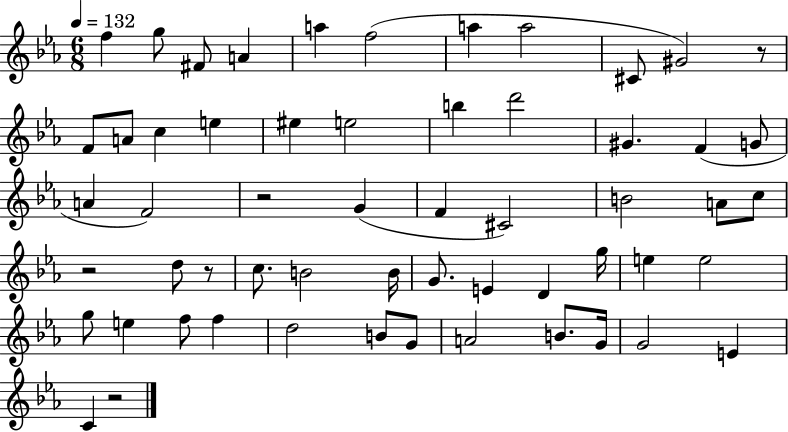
F5/q G5/e F#4/e A4/q A5/q F5/h A5/q A5/h C#4/e G#4/h R/e F4/e A4/e C5/q E5/q E#5/q E5/h B5/q D6/h G#4/q. F4/q G4/e A4/q F4/h R/h G4/q F4/q C#4/h B4/h A4/e C5/e R/h D5/e R/e C5/e. B4/h B4/s G4/e. E4/q D4/q G5/s E5/q E5/h G5/e E5/q F5/e F5/q D5/h B4/e G4/e A4/h B4/e. G4/s G4/h E4/q C4/q R/h